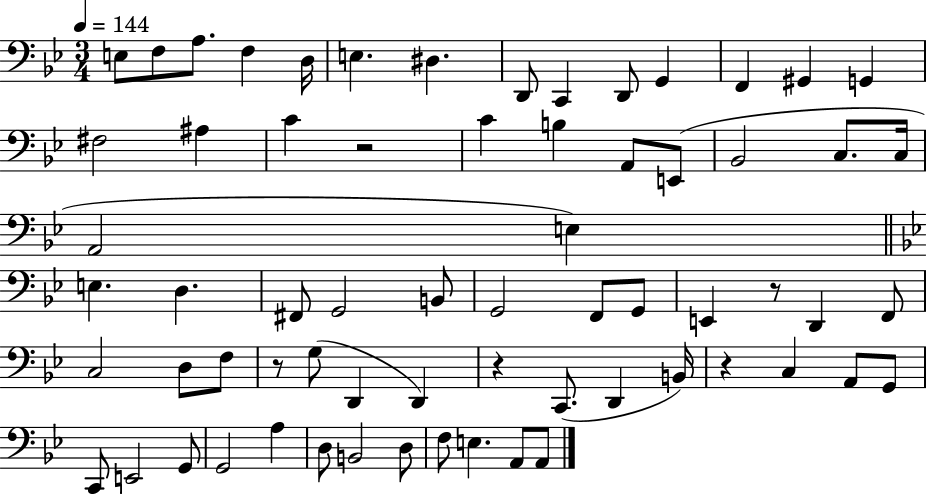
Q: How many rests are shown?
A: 5